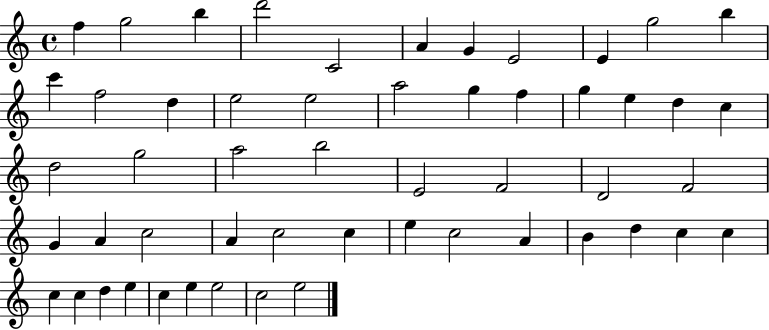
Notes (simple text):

F5/q G5/h B5/q D6/h C4/h A4/q G4/q E4/h E4/q G5/h B5/q C6/q F5/h D5/q E5/h E5/h A5/h G5/q F5/q G5/q E5/q D5/q C5/q D5/h G5/h A5/h B5/h E4/h F4/h D4/h F4/h G4/q A4/q C5/h A4/q C5/h C5/q E5/q C5/h A4/q B4/q D5/q C5/q C5/q C5/q C5/q D5/q E5/q C5/q E5/q E5/h C5/h E5/h